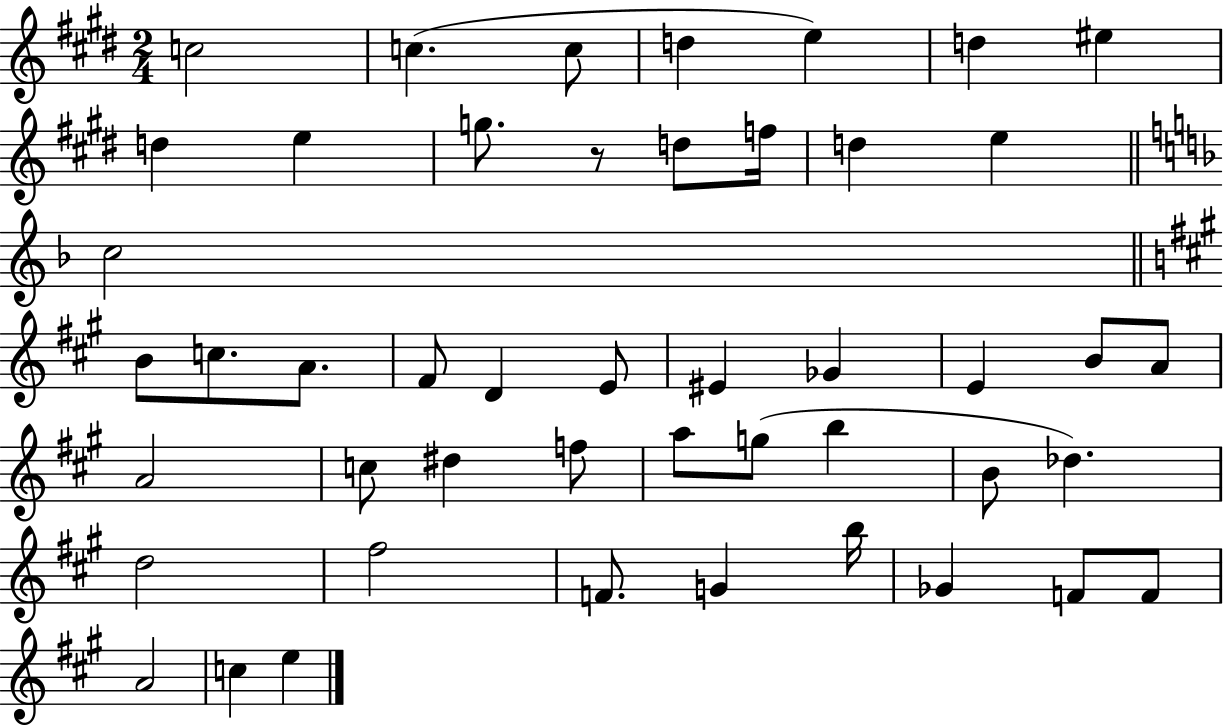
{
  \clef treble
  \numericTimeSignature
  \time 2/4
  \key e \major
  c''2 | c''4.( c''8 | d''4 e''4) | d''4 eis''4 | \break d''4 e''4 | g''8. r8 d''8 f''16 | d''4 e''4 | \bar "||" \break \key d \minor c''2 | \bar "||" \break \key a \major b'8 c''8. a'8. | fis'8 d'4 e'8 | eis'4 ges'4 | e'4 b'8 a'8 | \break a'2 | c''8 dis''4 f''8 | a''8 g''8( b''4 | b'8 des''4.) | \break d''2 | fis''2 | f'8. g'4 b''16 | ges'4 f'8 f'8 | \break a'2 | c''4 e''4 | \bar "|."
}